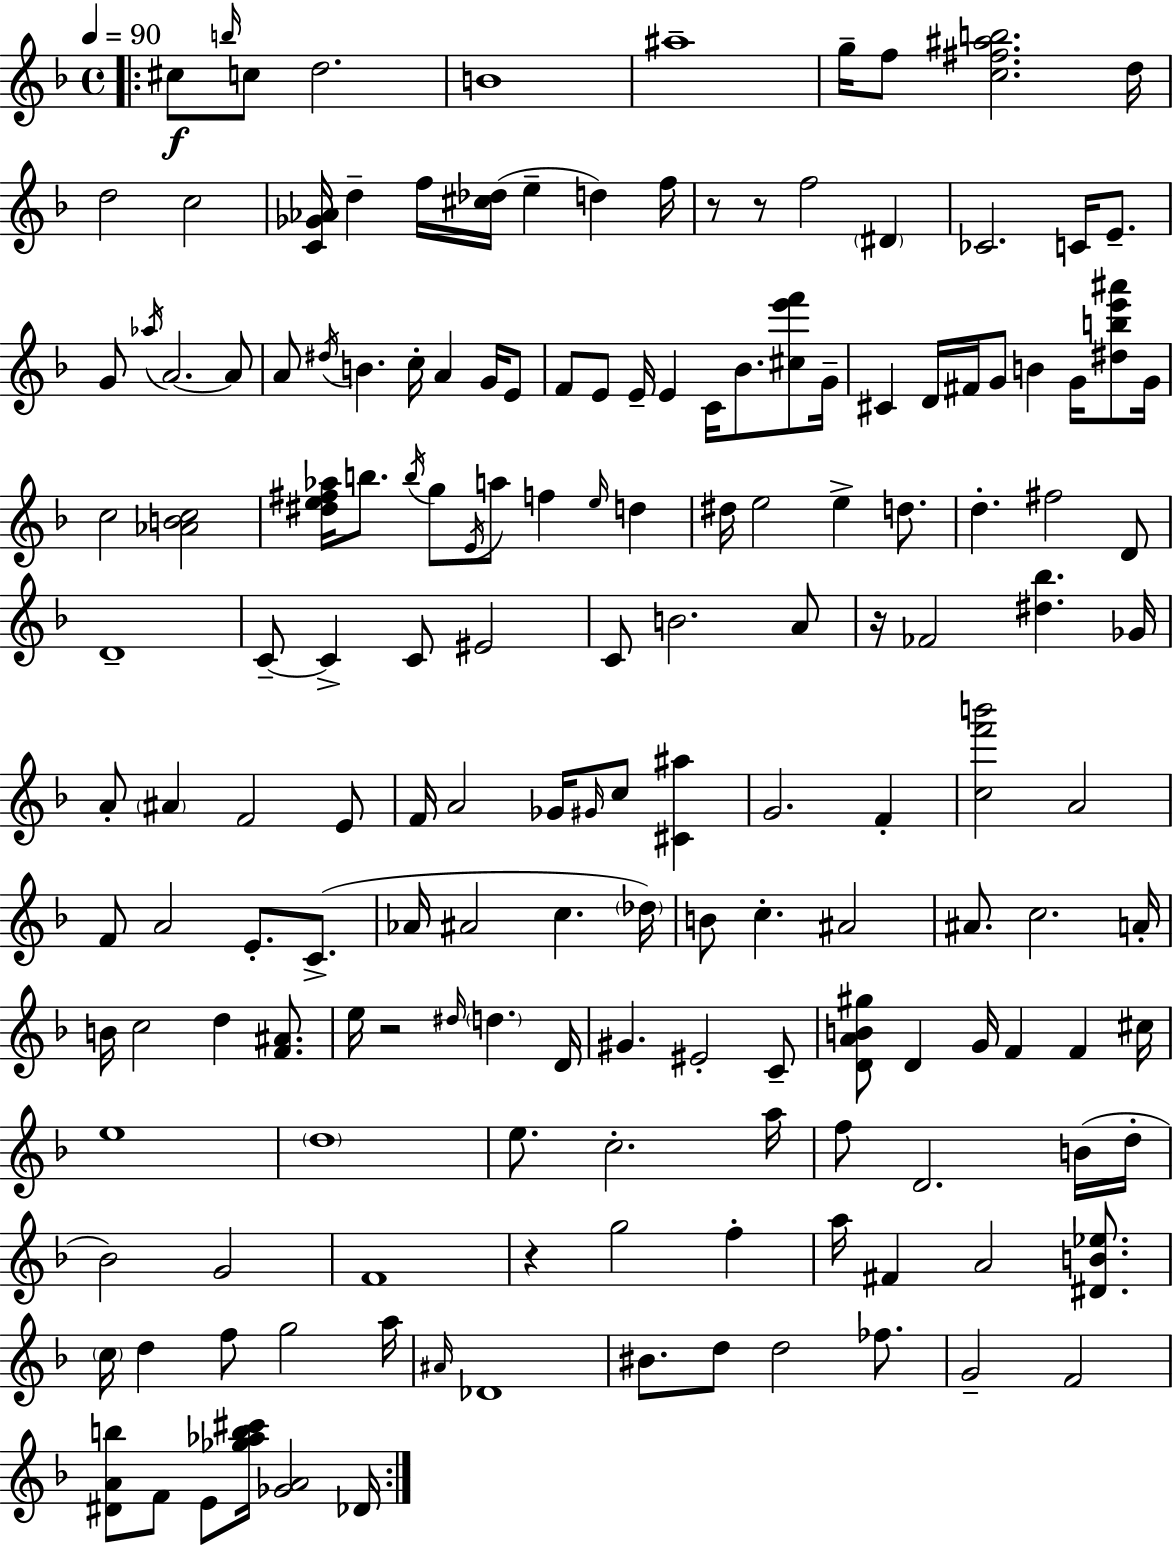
C#5/e {B5/s} C5/e D5/h. B4/w A#5/w G5/s F5/e [C5,F#5,A#5,B5]/h. D5/s D5/h C5/h [C4,Gb4,Ab4]/s D5/q F5/s [C#5,Db5]/s E5/q D5/q F5/s R/e R/e F5/h D#4/q Cb4/h. C4/s E4/e. G4/e {Ab5/s} A4/h. A4/e A4/e {D#5/s} B4/q. C5/s A4/q G4/s E4/e F4/e E4/e E4/s E4/q C4/s Bb4/e. [C#5,E6,F6]/e G4/s C#4/q D4/s F#4/s G4/e B4/q G4/s [D#5,B5,E6,A#6]/e G4/s C5/h [Ab4,B4,C5]/h [D#5,E5,F#5,Ab5]/s B5/e. {B5/s} G5/e {E4/s} A5/e F5/q {E5/s} D5/q D#5/s E5/h E5/q D5/e. D5/q. F#5/h D4/e D4/w C4/e C4/q C4/e E#4/h C4/e B4/h. A4/e R/s Fb4/h [D#5,Bb5]/q. Gb4/s A4/e A#4/q F4/h E4/e F4/s A4/h Gb4/s {G#4/s} C5/e [C#4,A#5]/q G4/h. F4/q [C5,F6,B6]/h A4/h F4/e A4/h E4/e. C4/e. Ab4/s A#4/h C5/q. Db5/s B4/e C5/q. A#4/h A#4/e. C5/h. A4/s B4/s C5/h D5/q [F4,A#4]/e. E5/s R/h {D#5/s} D5/q. D4/s G#4/q. E#4/h C4/e [D4,A4,B4,G#5]/e D4/q G4/s F4/q F4/q C#5/s E5/w D5/w E5/e. C5/h. A5/s F5/e D4/h. B4/s D5/s Bb4/h G4/h F4/w R/q G5/h F5/q A5/s F#4/q A4/h [D#4,B4,Eb5]/e. C5/s D5/q F5/e G5/h A5/s {A#4/s} Db4/w B#4/e. D5/e D5/h Fb5/e. G4/h F4/h [D#4,A4,B5]/e F4/e E4/e [Gb5,Ab5,B5,C#6]/s [Gb4,A4]/h Db4/s